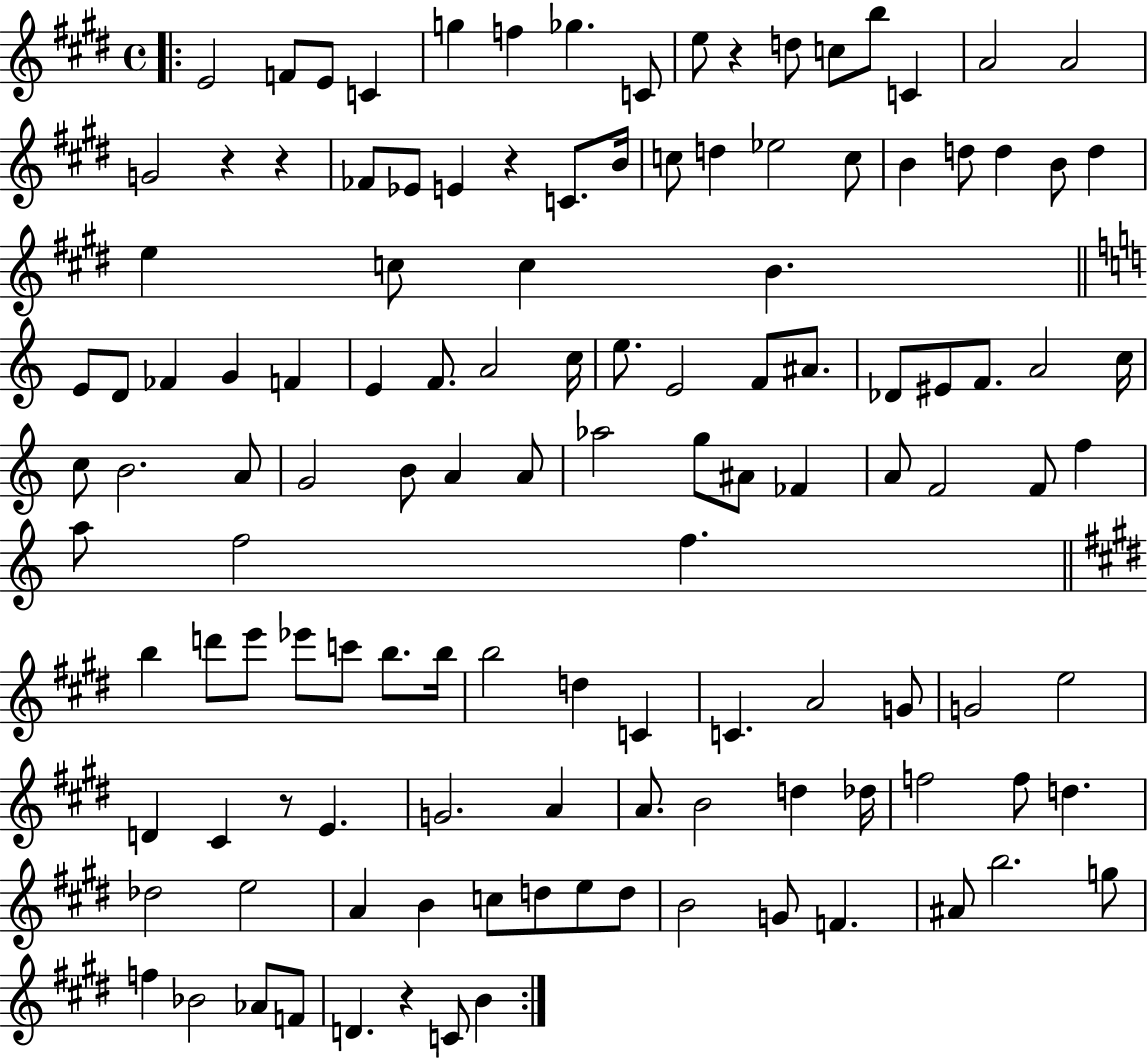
E4/h F4/e E4/e C4/q G5/q F5/q Gb5/q. C4/e E5/e R/q D5/e C5/e B5/e C4/q A4/h A4/h G4/h R/q R/q Fb4/e Eb4/e E4/q R/q C4/e. B4/s C5/e D5/q Eb5/h C5/e B4/q D5/e D5/q B4/e D5/q E5/q C5/e C5/q B4/q. E4/e D4/e Fb4/q G4/q F4/q E4/q F4/e. A4/h C5/s E5/e. E4/h F4/e A#4/e. Db4/e E#4/e F4/e. A4/h C5/s C5/e B4/h. A4/e G4/h B4/e A4/q A4/e Ab5/h G5/e A#4/e Fb4/q A4/e F4/h F4/e F5/q A5/e F5/h F5/q. B5/q D6/e E6/e Eb6/e C6/e B5/e. B5/s B5/h D5/q C4/q C4/q. A4/h G4/e G4/h E5/h D4/q C#4/q R/e E4/q. G4/h. A4/q A4/e. B4/h D5/q Db5/s F5/h F5/e D5/q. Db5/h E5/h A4/q B4/q C5/e D5/e E5/e D5/e B4/h G4/e F4/q. A#4/e B5/h. G5/e F5/q Bb4/h Ab4/e F4/e D4/q. R/q C4/e B4/q